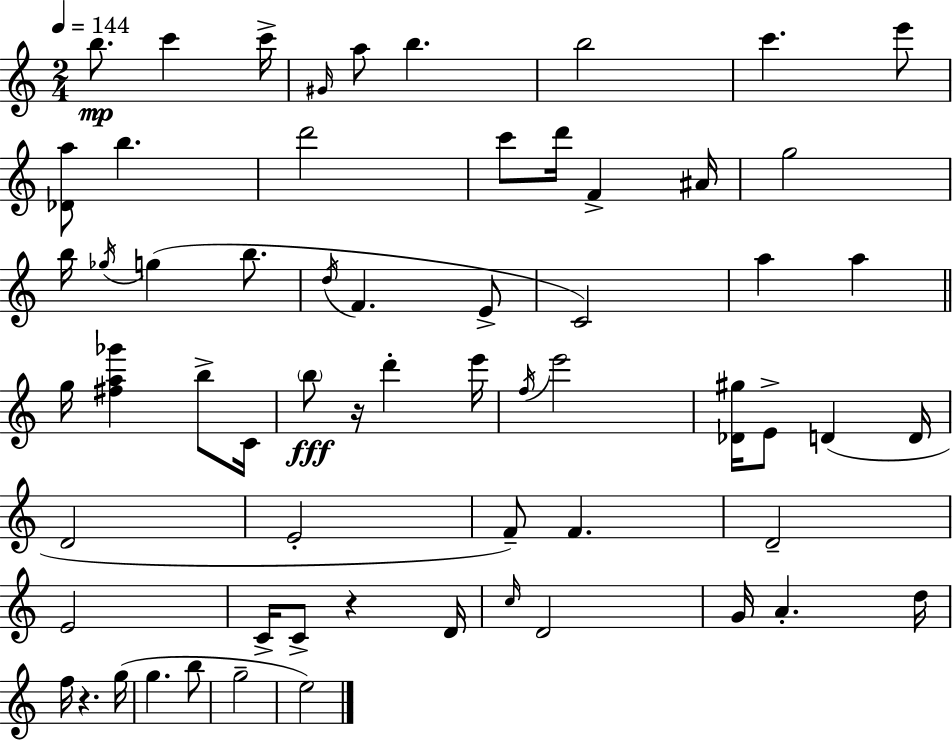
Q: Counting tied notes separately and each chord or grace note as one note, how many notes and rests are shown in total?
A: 63